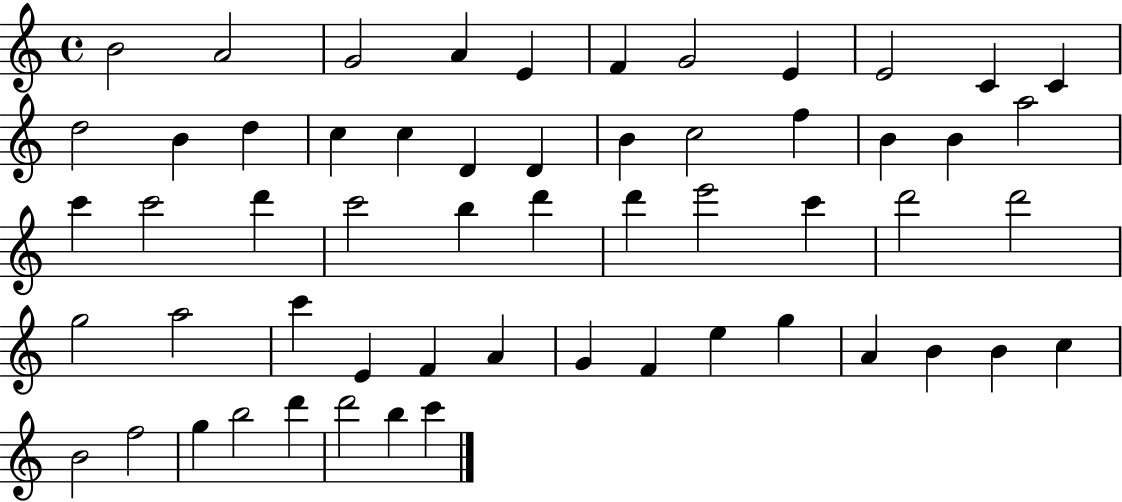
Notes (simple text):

B4/h A4/h G4/h A4/q E4/q F4/q G4/h E4/q E4/h C4/q C4/q D5/h B4/q D5/q C5/q C5/q D4/q D4/q B4/q C5/h F5/q B4/q B4/q A5/h C6/q C6/h D6/q C6/h B5/q D6/q D6/q E6/h C6/q D6/h D6/h G5/h A5/h C6/q E4/q F4/q A4/q G4/q F4/q E5/q G5/q A4/q B4/q B4/q C5/q B4/h F5/h G5/q B5/h D6/q D6/h B5/q C6/q